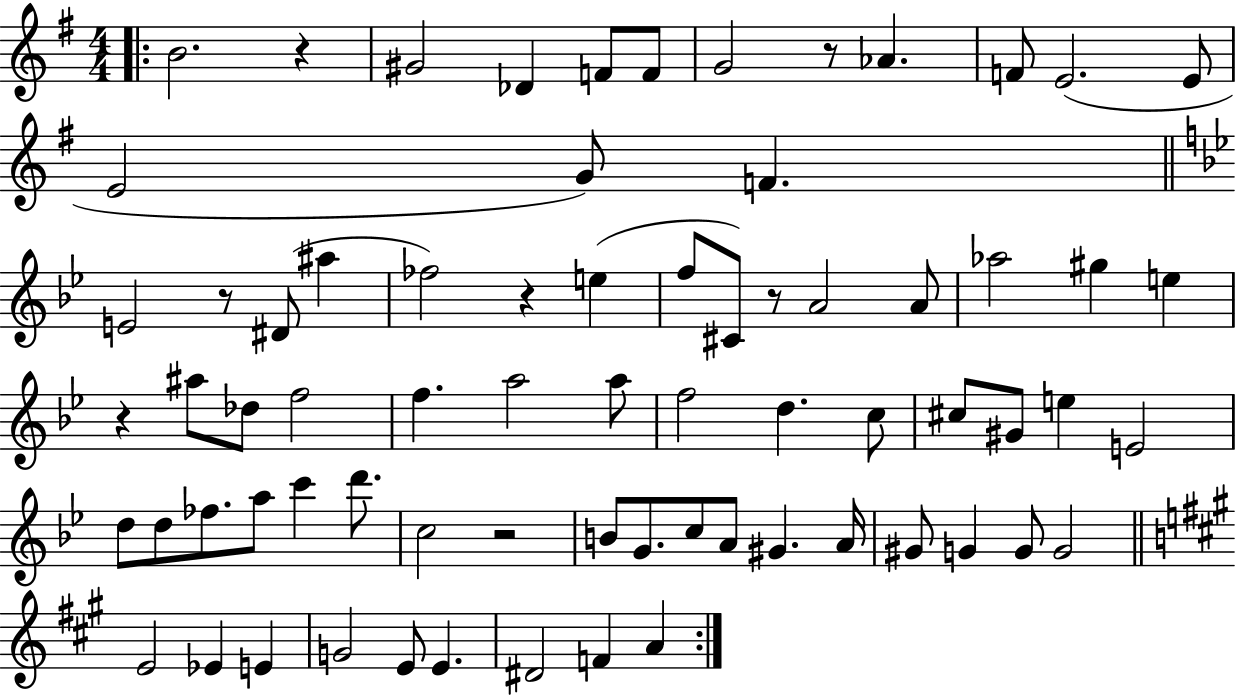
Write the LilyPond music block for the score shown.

{
  \clef treble
  \numericTimeSignature
  \time 4/4
  \key g \major
  \repeat volta 2 { \bar ".|:" b'2. r4 | gis'2 des'4 f'8 f'8 | g'2 r8 aes'4. | f'8 e'2.( e'8 | \break e'2 g'8) f'4. | \bar "||" \break \key bes \major e'2 r8 dis'8( ais''4 | fes''2) r4 e''4( | f''8 cis'8) r8 a'2 a'8 | aes''2 gis''4 e''4 | \break r4 ais''8 des''8 f''2 | f''4. a''2 a''8 | f''2 d''4. c''8 | cis''8 gis'8 e''4 e'2 | \break d''8 d''8 fes''8. a''8 c'''4 d'''8. | c''2 r2 | b'8 g'8. c''8 a'8 gis'4. a'16 | gis'8 g'4 g'8 g'2 | \break \bar "||" \break \key a \major e'2 ees'4 e'4 | g'2 e'8 e'4. | dis'2 f'4 a'4 | }
}